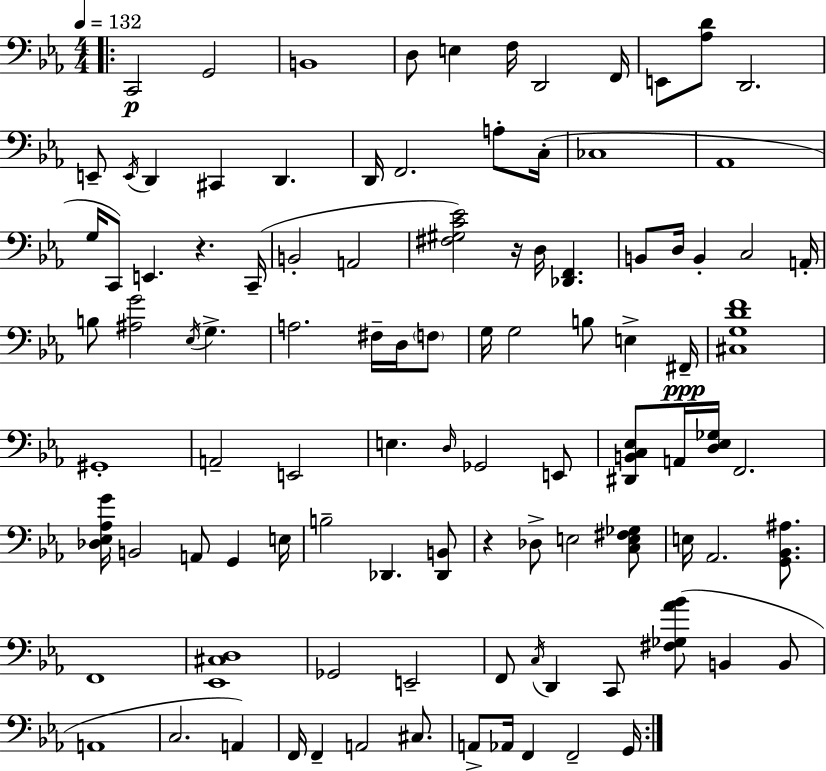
C2/h G2/h B2/w D3/e E3/q F3/s D2/h F2/s E2/e [Ab3,D4]/e D2/h. E2/e {E2/s} D2/q C#2/q D2/q. D2/s F2/h. A3/e C3/s Cb3/w Ab2/w G3/s C2/e E2/q. R/q. C2/s B2/h A2/h [F#3,G#3,C4,Eb4]/h R/s D3/s [Db2,F2]/q. B2/e D3/s B2/q C3/h A2/s B3/e [A#3,G4]/h {Eb3/s} G3/q. A3/h. F#3/s D3/s F3/e G3/s G3/h B3/e E3/q F#2/s [C#3,G3,D4,F4]/w G#2/w A2/h E2/h E3/q. {D3/s} Gb2/h E2/e [D#2,B2,C3,Eb3]/e A2/s [D3,Eb3,Gb3]/s F2/h. [Db3,Eb3,Ab3,G4]/s B2/h A2/e G2/q E3/s B3/h Db2/q. [Db2,B2]/e R/q Db3/e E3/h [C3,E3,F#3,Gb3]/e E3/s Ab2/h. [G2,Bb2,A#3]/e. F2/w [Eb2,C#3,D3]/w Gb2/h E2/h F2/e {C3/s} D2/q C2/e [F#3,Gb3,Ab4,Bb4]/e B2/q B2/e A2/w C3/h. A2/q F2/s F2/q A2/h C#3/e. A2/e Ab2/s F2/q F2/h G2/s